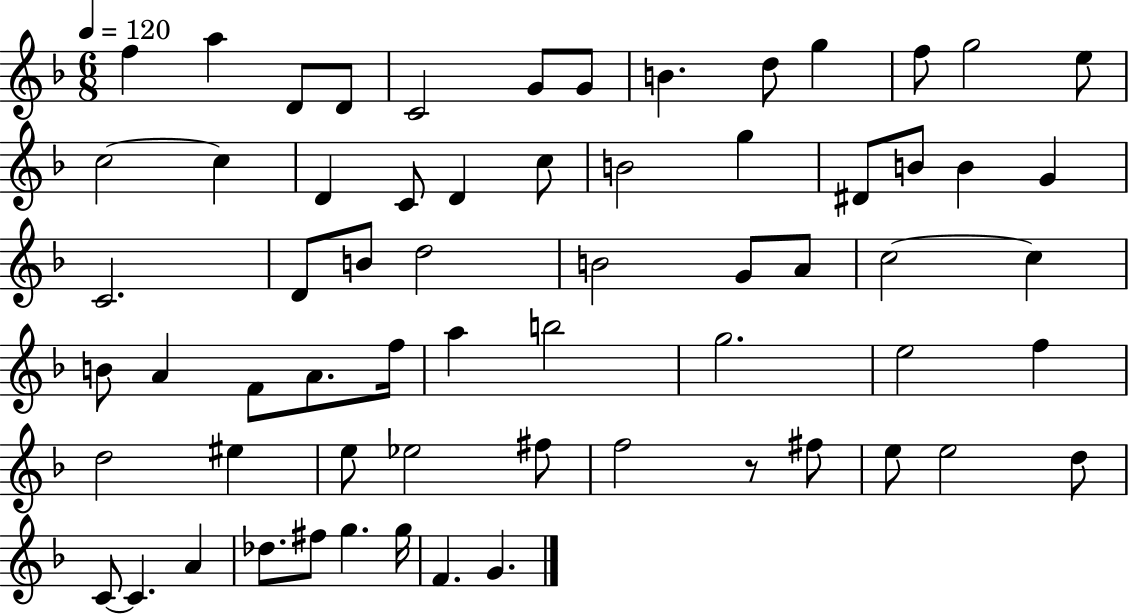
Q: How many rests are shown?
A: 1